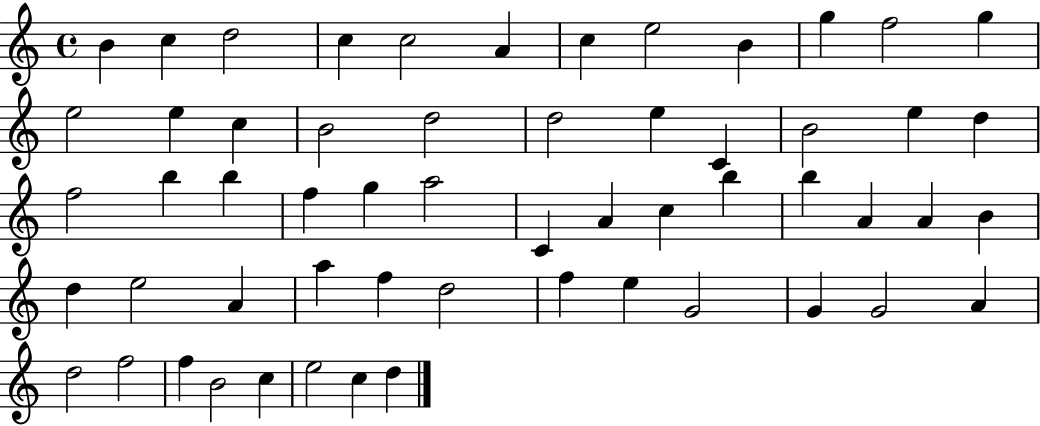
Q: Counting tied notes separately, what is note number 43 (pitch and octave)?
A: D5